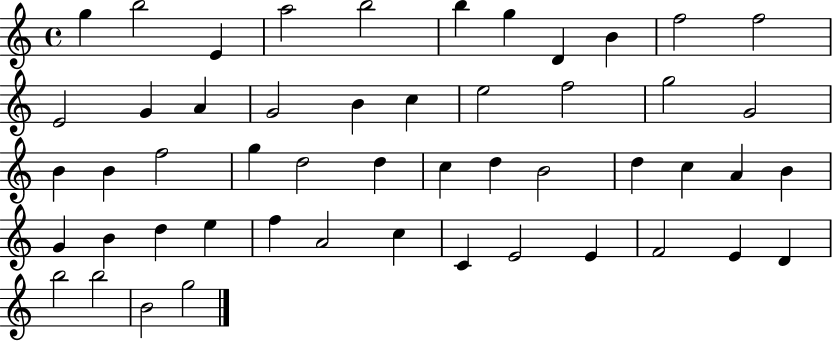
X:1
T:
M:C
L:1/8
K:C
g2 b4 E2 | a4 b4 | b2 g2 D2 B2 | f4 f4 |
E4 G2 A2 | G4 B2 c2 | e4 f4 | g4 G4 |
B2 B2 f4 | g2 d4 d2 | c2 d2 B4 | d2 c2 A2 B2 |
G2 B2 d2 e2 | f2 A4 c2 | C2 E4 E2 | F4 E2 D2 |
b4 b4 | B4 g4 |]